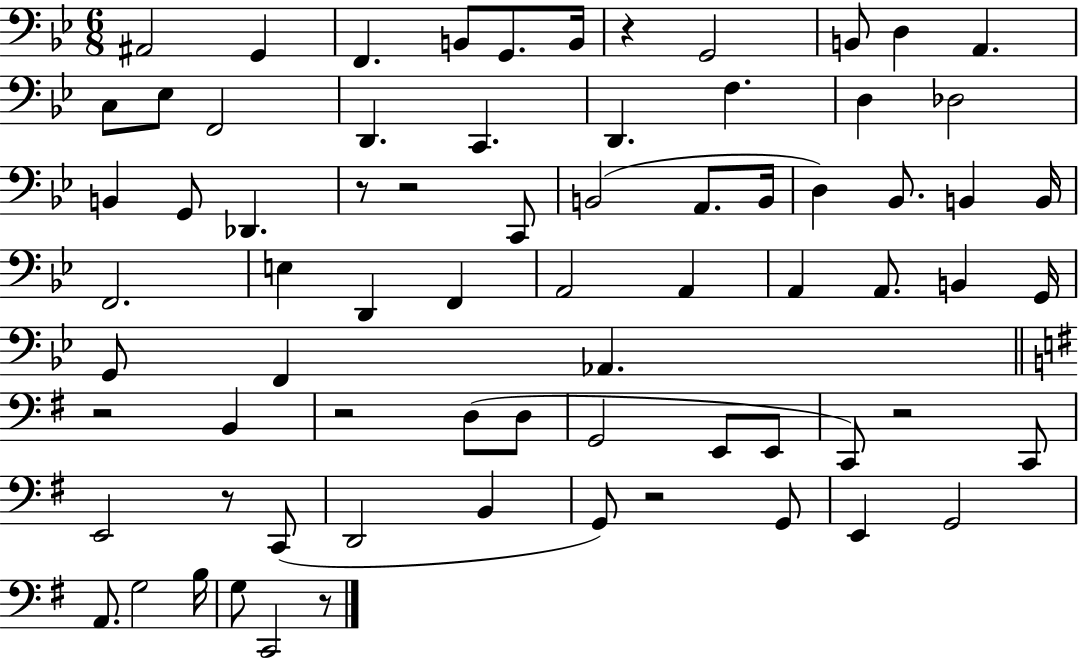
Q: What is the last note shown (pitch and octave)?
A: C2